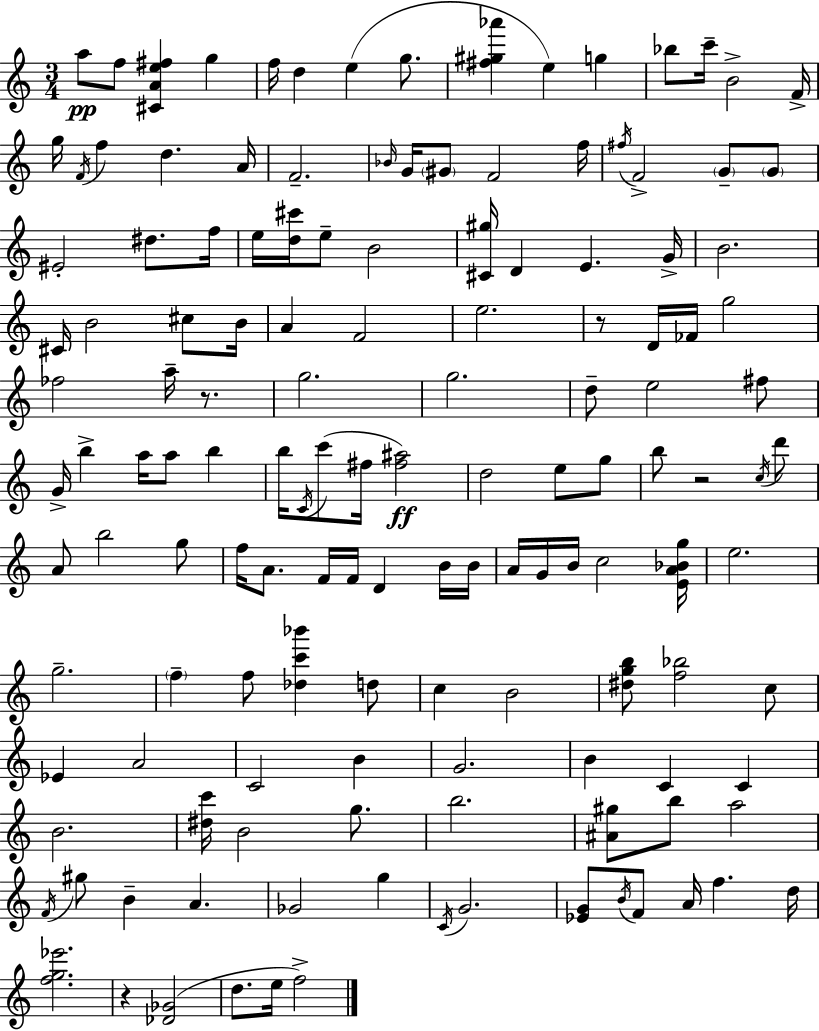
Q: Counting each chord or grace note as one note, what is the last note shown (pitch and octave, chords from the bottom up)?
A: F5